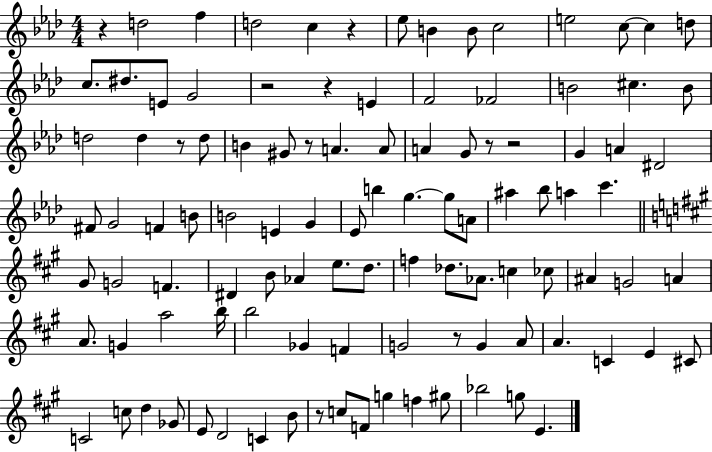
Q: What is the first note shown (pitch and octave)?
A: D5